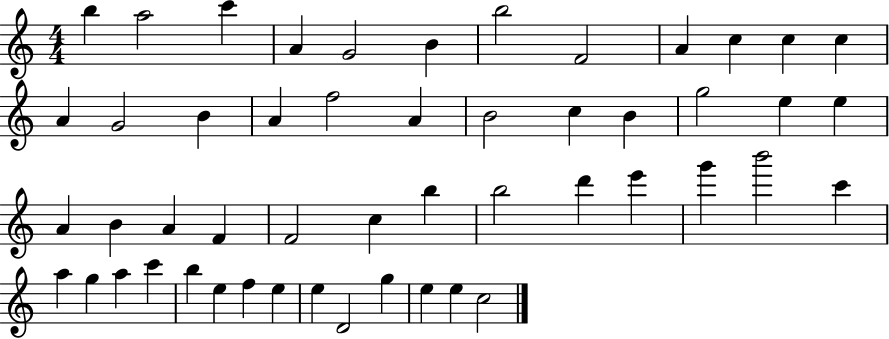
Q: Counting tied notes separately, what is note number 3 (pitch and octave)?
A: C6